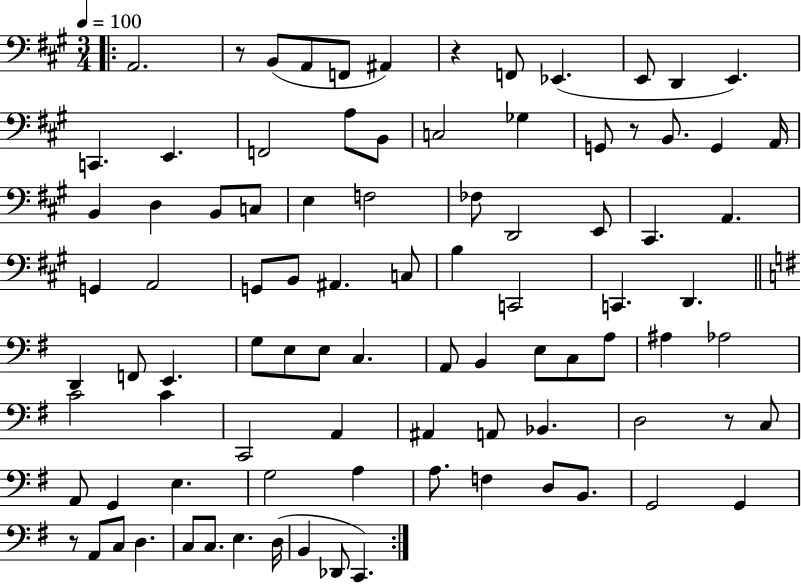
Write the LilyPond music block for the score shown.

{
  \clef bass
  \numericTimeSignature
  \time 3/4
  \key a \major
  \tempo 4 = 100
  \repeat volta 2 { \bar ".|:" a,2. | r8 b,8( a,8 f,8 ais,4) | r4 f,8 ees,4.( | e,8 d,4 e,4.) | \break c,4. e,4. | f,2 a8 b,8 | c2 ges4 | g,8 r8 b,8. g,4 a,16 | \break b,4 d4 b,8 c8 | e4 f2 | fes8 d,2 e,8 | cis,4. a,4. | \break g,4 a,2 | g,8 b,8 ais,4. c8 | b4 c,2 | c,4. d,4. | \break \bar "||" \break \key g \major d,4 f,8 e,4. | g8 e8 e8 c4. | a,8 b,4 e8 c8 a8 | ais4 aes2 | \break c'2 c'4 | c,2 a,4 | ais,4 a,8 bes,4. | d2 r8 c8 | \break a,8 g,4 e4. | g2 a4 | a8. f4 d8 b,8. | g,2 g,4 | \break r8 a,8 c8 d4. | c8 c8. e4. d16( | b,4 des,8 c,4.) | }
}